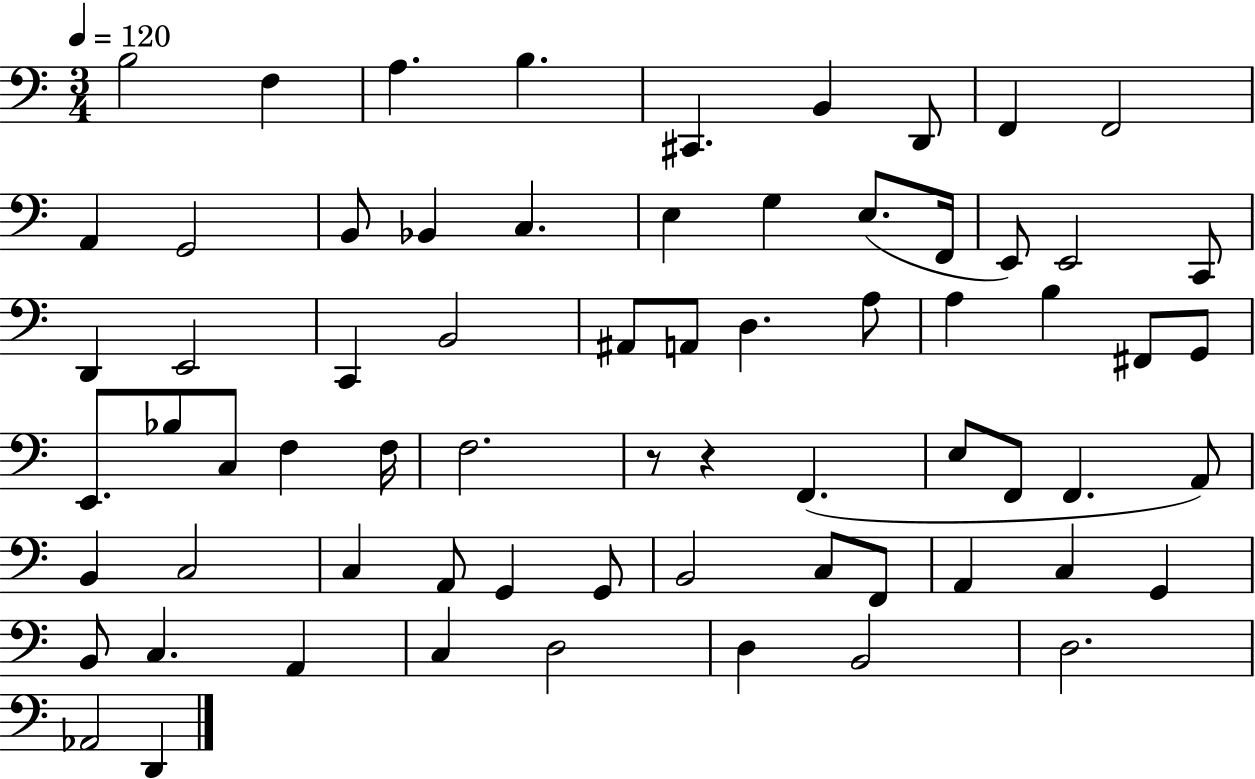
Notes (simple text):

B3/h F3/q A3/q. B3/q. C#2/q. B2/q D2/e F2/q F2/h A2/q G2/h B2/e Bb2/q C3/q. E3/q G3/q E3/e. F2/s E2/e E2/h C2/e D2/q E2/h C2/q B2/h A#2/e A2/e D3/q. A3/e A3/q B3/q F#2/e G2/e E2/e. Bb3/e C3/e F3/q F3/s F3/h. R/e R/q F2/q. E3/e F2/e F2/q. A2/e B2/q C3/h C3/q A2/e G2/q G2/e B2/h C3/e F2/e A2/q C3/q G2/q B2/e C3/q. A2/q C3/q D3/h D3/q B2/h D3/h. Ab2/h D2/q